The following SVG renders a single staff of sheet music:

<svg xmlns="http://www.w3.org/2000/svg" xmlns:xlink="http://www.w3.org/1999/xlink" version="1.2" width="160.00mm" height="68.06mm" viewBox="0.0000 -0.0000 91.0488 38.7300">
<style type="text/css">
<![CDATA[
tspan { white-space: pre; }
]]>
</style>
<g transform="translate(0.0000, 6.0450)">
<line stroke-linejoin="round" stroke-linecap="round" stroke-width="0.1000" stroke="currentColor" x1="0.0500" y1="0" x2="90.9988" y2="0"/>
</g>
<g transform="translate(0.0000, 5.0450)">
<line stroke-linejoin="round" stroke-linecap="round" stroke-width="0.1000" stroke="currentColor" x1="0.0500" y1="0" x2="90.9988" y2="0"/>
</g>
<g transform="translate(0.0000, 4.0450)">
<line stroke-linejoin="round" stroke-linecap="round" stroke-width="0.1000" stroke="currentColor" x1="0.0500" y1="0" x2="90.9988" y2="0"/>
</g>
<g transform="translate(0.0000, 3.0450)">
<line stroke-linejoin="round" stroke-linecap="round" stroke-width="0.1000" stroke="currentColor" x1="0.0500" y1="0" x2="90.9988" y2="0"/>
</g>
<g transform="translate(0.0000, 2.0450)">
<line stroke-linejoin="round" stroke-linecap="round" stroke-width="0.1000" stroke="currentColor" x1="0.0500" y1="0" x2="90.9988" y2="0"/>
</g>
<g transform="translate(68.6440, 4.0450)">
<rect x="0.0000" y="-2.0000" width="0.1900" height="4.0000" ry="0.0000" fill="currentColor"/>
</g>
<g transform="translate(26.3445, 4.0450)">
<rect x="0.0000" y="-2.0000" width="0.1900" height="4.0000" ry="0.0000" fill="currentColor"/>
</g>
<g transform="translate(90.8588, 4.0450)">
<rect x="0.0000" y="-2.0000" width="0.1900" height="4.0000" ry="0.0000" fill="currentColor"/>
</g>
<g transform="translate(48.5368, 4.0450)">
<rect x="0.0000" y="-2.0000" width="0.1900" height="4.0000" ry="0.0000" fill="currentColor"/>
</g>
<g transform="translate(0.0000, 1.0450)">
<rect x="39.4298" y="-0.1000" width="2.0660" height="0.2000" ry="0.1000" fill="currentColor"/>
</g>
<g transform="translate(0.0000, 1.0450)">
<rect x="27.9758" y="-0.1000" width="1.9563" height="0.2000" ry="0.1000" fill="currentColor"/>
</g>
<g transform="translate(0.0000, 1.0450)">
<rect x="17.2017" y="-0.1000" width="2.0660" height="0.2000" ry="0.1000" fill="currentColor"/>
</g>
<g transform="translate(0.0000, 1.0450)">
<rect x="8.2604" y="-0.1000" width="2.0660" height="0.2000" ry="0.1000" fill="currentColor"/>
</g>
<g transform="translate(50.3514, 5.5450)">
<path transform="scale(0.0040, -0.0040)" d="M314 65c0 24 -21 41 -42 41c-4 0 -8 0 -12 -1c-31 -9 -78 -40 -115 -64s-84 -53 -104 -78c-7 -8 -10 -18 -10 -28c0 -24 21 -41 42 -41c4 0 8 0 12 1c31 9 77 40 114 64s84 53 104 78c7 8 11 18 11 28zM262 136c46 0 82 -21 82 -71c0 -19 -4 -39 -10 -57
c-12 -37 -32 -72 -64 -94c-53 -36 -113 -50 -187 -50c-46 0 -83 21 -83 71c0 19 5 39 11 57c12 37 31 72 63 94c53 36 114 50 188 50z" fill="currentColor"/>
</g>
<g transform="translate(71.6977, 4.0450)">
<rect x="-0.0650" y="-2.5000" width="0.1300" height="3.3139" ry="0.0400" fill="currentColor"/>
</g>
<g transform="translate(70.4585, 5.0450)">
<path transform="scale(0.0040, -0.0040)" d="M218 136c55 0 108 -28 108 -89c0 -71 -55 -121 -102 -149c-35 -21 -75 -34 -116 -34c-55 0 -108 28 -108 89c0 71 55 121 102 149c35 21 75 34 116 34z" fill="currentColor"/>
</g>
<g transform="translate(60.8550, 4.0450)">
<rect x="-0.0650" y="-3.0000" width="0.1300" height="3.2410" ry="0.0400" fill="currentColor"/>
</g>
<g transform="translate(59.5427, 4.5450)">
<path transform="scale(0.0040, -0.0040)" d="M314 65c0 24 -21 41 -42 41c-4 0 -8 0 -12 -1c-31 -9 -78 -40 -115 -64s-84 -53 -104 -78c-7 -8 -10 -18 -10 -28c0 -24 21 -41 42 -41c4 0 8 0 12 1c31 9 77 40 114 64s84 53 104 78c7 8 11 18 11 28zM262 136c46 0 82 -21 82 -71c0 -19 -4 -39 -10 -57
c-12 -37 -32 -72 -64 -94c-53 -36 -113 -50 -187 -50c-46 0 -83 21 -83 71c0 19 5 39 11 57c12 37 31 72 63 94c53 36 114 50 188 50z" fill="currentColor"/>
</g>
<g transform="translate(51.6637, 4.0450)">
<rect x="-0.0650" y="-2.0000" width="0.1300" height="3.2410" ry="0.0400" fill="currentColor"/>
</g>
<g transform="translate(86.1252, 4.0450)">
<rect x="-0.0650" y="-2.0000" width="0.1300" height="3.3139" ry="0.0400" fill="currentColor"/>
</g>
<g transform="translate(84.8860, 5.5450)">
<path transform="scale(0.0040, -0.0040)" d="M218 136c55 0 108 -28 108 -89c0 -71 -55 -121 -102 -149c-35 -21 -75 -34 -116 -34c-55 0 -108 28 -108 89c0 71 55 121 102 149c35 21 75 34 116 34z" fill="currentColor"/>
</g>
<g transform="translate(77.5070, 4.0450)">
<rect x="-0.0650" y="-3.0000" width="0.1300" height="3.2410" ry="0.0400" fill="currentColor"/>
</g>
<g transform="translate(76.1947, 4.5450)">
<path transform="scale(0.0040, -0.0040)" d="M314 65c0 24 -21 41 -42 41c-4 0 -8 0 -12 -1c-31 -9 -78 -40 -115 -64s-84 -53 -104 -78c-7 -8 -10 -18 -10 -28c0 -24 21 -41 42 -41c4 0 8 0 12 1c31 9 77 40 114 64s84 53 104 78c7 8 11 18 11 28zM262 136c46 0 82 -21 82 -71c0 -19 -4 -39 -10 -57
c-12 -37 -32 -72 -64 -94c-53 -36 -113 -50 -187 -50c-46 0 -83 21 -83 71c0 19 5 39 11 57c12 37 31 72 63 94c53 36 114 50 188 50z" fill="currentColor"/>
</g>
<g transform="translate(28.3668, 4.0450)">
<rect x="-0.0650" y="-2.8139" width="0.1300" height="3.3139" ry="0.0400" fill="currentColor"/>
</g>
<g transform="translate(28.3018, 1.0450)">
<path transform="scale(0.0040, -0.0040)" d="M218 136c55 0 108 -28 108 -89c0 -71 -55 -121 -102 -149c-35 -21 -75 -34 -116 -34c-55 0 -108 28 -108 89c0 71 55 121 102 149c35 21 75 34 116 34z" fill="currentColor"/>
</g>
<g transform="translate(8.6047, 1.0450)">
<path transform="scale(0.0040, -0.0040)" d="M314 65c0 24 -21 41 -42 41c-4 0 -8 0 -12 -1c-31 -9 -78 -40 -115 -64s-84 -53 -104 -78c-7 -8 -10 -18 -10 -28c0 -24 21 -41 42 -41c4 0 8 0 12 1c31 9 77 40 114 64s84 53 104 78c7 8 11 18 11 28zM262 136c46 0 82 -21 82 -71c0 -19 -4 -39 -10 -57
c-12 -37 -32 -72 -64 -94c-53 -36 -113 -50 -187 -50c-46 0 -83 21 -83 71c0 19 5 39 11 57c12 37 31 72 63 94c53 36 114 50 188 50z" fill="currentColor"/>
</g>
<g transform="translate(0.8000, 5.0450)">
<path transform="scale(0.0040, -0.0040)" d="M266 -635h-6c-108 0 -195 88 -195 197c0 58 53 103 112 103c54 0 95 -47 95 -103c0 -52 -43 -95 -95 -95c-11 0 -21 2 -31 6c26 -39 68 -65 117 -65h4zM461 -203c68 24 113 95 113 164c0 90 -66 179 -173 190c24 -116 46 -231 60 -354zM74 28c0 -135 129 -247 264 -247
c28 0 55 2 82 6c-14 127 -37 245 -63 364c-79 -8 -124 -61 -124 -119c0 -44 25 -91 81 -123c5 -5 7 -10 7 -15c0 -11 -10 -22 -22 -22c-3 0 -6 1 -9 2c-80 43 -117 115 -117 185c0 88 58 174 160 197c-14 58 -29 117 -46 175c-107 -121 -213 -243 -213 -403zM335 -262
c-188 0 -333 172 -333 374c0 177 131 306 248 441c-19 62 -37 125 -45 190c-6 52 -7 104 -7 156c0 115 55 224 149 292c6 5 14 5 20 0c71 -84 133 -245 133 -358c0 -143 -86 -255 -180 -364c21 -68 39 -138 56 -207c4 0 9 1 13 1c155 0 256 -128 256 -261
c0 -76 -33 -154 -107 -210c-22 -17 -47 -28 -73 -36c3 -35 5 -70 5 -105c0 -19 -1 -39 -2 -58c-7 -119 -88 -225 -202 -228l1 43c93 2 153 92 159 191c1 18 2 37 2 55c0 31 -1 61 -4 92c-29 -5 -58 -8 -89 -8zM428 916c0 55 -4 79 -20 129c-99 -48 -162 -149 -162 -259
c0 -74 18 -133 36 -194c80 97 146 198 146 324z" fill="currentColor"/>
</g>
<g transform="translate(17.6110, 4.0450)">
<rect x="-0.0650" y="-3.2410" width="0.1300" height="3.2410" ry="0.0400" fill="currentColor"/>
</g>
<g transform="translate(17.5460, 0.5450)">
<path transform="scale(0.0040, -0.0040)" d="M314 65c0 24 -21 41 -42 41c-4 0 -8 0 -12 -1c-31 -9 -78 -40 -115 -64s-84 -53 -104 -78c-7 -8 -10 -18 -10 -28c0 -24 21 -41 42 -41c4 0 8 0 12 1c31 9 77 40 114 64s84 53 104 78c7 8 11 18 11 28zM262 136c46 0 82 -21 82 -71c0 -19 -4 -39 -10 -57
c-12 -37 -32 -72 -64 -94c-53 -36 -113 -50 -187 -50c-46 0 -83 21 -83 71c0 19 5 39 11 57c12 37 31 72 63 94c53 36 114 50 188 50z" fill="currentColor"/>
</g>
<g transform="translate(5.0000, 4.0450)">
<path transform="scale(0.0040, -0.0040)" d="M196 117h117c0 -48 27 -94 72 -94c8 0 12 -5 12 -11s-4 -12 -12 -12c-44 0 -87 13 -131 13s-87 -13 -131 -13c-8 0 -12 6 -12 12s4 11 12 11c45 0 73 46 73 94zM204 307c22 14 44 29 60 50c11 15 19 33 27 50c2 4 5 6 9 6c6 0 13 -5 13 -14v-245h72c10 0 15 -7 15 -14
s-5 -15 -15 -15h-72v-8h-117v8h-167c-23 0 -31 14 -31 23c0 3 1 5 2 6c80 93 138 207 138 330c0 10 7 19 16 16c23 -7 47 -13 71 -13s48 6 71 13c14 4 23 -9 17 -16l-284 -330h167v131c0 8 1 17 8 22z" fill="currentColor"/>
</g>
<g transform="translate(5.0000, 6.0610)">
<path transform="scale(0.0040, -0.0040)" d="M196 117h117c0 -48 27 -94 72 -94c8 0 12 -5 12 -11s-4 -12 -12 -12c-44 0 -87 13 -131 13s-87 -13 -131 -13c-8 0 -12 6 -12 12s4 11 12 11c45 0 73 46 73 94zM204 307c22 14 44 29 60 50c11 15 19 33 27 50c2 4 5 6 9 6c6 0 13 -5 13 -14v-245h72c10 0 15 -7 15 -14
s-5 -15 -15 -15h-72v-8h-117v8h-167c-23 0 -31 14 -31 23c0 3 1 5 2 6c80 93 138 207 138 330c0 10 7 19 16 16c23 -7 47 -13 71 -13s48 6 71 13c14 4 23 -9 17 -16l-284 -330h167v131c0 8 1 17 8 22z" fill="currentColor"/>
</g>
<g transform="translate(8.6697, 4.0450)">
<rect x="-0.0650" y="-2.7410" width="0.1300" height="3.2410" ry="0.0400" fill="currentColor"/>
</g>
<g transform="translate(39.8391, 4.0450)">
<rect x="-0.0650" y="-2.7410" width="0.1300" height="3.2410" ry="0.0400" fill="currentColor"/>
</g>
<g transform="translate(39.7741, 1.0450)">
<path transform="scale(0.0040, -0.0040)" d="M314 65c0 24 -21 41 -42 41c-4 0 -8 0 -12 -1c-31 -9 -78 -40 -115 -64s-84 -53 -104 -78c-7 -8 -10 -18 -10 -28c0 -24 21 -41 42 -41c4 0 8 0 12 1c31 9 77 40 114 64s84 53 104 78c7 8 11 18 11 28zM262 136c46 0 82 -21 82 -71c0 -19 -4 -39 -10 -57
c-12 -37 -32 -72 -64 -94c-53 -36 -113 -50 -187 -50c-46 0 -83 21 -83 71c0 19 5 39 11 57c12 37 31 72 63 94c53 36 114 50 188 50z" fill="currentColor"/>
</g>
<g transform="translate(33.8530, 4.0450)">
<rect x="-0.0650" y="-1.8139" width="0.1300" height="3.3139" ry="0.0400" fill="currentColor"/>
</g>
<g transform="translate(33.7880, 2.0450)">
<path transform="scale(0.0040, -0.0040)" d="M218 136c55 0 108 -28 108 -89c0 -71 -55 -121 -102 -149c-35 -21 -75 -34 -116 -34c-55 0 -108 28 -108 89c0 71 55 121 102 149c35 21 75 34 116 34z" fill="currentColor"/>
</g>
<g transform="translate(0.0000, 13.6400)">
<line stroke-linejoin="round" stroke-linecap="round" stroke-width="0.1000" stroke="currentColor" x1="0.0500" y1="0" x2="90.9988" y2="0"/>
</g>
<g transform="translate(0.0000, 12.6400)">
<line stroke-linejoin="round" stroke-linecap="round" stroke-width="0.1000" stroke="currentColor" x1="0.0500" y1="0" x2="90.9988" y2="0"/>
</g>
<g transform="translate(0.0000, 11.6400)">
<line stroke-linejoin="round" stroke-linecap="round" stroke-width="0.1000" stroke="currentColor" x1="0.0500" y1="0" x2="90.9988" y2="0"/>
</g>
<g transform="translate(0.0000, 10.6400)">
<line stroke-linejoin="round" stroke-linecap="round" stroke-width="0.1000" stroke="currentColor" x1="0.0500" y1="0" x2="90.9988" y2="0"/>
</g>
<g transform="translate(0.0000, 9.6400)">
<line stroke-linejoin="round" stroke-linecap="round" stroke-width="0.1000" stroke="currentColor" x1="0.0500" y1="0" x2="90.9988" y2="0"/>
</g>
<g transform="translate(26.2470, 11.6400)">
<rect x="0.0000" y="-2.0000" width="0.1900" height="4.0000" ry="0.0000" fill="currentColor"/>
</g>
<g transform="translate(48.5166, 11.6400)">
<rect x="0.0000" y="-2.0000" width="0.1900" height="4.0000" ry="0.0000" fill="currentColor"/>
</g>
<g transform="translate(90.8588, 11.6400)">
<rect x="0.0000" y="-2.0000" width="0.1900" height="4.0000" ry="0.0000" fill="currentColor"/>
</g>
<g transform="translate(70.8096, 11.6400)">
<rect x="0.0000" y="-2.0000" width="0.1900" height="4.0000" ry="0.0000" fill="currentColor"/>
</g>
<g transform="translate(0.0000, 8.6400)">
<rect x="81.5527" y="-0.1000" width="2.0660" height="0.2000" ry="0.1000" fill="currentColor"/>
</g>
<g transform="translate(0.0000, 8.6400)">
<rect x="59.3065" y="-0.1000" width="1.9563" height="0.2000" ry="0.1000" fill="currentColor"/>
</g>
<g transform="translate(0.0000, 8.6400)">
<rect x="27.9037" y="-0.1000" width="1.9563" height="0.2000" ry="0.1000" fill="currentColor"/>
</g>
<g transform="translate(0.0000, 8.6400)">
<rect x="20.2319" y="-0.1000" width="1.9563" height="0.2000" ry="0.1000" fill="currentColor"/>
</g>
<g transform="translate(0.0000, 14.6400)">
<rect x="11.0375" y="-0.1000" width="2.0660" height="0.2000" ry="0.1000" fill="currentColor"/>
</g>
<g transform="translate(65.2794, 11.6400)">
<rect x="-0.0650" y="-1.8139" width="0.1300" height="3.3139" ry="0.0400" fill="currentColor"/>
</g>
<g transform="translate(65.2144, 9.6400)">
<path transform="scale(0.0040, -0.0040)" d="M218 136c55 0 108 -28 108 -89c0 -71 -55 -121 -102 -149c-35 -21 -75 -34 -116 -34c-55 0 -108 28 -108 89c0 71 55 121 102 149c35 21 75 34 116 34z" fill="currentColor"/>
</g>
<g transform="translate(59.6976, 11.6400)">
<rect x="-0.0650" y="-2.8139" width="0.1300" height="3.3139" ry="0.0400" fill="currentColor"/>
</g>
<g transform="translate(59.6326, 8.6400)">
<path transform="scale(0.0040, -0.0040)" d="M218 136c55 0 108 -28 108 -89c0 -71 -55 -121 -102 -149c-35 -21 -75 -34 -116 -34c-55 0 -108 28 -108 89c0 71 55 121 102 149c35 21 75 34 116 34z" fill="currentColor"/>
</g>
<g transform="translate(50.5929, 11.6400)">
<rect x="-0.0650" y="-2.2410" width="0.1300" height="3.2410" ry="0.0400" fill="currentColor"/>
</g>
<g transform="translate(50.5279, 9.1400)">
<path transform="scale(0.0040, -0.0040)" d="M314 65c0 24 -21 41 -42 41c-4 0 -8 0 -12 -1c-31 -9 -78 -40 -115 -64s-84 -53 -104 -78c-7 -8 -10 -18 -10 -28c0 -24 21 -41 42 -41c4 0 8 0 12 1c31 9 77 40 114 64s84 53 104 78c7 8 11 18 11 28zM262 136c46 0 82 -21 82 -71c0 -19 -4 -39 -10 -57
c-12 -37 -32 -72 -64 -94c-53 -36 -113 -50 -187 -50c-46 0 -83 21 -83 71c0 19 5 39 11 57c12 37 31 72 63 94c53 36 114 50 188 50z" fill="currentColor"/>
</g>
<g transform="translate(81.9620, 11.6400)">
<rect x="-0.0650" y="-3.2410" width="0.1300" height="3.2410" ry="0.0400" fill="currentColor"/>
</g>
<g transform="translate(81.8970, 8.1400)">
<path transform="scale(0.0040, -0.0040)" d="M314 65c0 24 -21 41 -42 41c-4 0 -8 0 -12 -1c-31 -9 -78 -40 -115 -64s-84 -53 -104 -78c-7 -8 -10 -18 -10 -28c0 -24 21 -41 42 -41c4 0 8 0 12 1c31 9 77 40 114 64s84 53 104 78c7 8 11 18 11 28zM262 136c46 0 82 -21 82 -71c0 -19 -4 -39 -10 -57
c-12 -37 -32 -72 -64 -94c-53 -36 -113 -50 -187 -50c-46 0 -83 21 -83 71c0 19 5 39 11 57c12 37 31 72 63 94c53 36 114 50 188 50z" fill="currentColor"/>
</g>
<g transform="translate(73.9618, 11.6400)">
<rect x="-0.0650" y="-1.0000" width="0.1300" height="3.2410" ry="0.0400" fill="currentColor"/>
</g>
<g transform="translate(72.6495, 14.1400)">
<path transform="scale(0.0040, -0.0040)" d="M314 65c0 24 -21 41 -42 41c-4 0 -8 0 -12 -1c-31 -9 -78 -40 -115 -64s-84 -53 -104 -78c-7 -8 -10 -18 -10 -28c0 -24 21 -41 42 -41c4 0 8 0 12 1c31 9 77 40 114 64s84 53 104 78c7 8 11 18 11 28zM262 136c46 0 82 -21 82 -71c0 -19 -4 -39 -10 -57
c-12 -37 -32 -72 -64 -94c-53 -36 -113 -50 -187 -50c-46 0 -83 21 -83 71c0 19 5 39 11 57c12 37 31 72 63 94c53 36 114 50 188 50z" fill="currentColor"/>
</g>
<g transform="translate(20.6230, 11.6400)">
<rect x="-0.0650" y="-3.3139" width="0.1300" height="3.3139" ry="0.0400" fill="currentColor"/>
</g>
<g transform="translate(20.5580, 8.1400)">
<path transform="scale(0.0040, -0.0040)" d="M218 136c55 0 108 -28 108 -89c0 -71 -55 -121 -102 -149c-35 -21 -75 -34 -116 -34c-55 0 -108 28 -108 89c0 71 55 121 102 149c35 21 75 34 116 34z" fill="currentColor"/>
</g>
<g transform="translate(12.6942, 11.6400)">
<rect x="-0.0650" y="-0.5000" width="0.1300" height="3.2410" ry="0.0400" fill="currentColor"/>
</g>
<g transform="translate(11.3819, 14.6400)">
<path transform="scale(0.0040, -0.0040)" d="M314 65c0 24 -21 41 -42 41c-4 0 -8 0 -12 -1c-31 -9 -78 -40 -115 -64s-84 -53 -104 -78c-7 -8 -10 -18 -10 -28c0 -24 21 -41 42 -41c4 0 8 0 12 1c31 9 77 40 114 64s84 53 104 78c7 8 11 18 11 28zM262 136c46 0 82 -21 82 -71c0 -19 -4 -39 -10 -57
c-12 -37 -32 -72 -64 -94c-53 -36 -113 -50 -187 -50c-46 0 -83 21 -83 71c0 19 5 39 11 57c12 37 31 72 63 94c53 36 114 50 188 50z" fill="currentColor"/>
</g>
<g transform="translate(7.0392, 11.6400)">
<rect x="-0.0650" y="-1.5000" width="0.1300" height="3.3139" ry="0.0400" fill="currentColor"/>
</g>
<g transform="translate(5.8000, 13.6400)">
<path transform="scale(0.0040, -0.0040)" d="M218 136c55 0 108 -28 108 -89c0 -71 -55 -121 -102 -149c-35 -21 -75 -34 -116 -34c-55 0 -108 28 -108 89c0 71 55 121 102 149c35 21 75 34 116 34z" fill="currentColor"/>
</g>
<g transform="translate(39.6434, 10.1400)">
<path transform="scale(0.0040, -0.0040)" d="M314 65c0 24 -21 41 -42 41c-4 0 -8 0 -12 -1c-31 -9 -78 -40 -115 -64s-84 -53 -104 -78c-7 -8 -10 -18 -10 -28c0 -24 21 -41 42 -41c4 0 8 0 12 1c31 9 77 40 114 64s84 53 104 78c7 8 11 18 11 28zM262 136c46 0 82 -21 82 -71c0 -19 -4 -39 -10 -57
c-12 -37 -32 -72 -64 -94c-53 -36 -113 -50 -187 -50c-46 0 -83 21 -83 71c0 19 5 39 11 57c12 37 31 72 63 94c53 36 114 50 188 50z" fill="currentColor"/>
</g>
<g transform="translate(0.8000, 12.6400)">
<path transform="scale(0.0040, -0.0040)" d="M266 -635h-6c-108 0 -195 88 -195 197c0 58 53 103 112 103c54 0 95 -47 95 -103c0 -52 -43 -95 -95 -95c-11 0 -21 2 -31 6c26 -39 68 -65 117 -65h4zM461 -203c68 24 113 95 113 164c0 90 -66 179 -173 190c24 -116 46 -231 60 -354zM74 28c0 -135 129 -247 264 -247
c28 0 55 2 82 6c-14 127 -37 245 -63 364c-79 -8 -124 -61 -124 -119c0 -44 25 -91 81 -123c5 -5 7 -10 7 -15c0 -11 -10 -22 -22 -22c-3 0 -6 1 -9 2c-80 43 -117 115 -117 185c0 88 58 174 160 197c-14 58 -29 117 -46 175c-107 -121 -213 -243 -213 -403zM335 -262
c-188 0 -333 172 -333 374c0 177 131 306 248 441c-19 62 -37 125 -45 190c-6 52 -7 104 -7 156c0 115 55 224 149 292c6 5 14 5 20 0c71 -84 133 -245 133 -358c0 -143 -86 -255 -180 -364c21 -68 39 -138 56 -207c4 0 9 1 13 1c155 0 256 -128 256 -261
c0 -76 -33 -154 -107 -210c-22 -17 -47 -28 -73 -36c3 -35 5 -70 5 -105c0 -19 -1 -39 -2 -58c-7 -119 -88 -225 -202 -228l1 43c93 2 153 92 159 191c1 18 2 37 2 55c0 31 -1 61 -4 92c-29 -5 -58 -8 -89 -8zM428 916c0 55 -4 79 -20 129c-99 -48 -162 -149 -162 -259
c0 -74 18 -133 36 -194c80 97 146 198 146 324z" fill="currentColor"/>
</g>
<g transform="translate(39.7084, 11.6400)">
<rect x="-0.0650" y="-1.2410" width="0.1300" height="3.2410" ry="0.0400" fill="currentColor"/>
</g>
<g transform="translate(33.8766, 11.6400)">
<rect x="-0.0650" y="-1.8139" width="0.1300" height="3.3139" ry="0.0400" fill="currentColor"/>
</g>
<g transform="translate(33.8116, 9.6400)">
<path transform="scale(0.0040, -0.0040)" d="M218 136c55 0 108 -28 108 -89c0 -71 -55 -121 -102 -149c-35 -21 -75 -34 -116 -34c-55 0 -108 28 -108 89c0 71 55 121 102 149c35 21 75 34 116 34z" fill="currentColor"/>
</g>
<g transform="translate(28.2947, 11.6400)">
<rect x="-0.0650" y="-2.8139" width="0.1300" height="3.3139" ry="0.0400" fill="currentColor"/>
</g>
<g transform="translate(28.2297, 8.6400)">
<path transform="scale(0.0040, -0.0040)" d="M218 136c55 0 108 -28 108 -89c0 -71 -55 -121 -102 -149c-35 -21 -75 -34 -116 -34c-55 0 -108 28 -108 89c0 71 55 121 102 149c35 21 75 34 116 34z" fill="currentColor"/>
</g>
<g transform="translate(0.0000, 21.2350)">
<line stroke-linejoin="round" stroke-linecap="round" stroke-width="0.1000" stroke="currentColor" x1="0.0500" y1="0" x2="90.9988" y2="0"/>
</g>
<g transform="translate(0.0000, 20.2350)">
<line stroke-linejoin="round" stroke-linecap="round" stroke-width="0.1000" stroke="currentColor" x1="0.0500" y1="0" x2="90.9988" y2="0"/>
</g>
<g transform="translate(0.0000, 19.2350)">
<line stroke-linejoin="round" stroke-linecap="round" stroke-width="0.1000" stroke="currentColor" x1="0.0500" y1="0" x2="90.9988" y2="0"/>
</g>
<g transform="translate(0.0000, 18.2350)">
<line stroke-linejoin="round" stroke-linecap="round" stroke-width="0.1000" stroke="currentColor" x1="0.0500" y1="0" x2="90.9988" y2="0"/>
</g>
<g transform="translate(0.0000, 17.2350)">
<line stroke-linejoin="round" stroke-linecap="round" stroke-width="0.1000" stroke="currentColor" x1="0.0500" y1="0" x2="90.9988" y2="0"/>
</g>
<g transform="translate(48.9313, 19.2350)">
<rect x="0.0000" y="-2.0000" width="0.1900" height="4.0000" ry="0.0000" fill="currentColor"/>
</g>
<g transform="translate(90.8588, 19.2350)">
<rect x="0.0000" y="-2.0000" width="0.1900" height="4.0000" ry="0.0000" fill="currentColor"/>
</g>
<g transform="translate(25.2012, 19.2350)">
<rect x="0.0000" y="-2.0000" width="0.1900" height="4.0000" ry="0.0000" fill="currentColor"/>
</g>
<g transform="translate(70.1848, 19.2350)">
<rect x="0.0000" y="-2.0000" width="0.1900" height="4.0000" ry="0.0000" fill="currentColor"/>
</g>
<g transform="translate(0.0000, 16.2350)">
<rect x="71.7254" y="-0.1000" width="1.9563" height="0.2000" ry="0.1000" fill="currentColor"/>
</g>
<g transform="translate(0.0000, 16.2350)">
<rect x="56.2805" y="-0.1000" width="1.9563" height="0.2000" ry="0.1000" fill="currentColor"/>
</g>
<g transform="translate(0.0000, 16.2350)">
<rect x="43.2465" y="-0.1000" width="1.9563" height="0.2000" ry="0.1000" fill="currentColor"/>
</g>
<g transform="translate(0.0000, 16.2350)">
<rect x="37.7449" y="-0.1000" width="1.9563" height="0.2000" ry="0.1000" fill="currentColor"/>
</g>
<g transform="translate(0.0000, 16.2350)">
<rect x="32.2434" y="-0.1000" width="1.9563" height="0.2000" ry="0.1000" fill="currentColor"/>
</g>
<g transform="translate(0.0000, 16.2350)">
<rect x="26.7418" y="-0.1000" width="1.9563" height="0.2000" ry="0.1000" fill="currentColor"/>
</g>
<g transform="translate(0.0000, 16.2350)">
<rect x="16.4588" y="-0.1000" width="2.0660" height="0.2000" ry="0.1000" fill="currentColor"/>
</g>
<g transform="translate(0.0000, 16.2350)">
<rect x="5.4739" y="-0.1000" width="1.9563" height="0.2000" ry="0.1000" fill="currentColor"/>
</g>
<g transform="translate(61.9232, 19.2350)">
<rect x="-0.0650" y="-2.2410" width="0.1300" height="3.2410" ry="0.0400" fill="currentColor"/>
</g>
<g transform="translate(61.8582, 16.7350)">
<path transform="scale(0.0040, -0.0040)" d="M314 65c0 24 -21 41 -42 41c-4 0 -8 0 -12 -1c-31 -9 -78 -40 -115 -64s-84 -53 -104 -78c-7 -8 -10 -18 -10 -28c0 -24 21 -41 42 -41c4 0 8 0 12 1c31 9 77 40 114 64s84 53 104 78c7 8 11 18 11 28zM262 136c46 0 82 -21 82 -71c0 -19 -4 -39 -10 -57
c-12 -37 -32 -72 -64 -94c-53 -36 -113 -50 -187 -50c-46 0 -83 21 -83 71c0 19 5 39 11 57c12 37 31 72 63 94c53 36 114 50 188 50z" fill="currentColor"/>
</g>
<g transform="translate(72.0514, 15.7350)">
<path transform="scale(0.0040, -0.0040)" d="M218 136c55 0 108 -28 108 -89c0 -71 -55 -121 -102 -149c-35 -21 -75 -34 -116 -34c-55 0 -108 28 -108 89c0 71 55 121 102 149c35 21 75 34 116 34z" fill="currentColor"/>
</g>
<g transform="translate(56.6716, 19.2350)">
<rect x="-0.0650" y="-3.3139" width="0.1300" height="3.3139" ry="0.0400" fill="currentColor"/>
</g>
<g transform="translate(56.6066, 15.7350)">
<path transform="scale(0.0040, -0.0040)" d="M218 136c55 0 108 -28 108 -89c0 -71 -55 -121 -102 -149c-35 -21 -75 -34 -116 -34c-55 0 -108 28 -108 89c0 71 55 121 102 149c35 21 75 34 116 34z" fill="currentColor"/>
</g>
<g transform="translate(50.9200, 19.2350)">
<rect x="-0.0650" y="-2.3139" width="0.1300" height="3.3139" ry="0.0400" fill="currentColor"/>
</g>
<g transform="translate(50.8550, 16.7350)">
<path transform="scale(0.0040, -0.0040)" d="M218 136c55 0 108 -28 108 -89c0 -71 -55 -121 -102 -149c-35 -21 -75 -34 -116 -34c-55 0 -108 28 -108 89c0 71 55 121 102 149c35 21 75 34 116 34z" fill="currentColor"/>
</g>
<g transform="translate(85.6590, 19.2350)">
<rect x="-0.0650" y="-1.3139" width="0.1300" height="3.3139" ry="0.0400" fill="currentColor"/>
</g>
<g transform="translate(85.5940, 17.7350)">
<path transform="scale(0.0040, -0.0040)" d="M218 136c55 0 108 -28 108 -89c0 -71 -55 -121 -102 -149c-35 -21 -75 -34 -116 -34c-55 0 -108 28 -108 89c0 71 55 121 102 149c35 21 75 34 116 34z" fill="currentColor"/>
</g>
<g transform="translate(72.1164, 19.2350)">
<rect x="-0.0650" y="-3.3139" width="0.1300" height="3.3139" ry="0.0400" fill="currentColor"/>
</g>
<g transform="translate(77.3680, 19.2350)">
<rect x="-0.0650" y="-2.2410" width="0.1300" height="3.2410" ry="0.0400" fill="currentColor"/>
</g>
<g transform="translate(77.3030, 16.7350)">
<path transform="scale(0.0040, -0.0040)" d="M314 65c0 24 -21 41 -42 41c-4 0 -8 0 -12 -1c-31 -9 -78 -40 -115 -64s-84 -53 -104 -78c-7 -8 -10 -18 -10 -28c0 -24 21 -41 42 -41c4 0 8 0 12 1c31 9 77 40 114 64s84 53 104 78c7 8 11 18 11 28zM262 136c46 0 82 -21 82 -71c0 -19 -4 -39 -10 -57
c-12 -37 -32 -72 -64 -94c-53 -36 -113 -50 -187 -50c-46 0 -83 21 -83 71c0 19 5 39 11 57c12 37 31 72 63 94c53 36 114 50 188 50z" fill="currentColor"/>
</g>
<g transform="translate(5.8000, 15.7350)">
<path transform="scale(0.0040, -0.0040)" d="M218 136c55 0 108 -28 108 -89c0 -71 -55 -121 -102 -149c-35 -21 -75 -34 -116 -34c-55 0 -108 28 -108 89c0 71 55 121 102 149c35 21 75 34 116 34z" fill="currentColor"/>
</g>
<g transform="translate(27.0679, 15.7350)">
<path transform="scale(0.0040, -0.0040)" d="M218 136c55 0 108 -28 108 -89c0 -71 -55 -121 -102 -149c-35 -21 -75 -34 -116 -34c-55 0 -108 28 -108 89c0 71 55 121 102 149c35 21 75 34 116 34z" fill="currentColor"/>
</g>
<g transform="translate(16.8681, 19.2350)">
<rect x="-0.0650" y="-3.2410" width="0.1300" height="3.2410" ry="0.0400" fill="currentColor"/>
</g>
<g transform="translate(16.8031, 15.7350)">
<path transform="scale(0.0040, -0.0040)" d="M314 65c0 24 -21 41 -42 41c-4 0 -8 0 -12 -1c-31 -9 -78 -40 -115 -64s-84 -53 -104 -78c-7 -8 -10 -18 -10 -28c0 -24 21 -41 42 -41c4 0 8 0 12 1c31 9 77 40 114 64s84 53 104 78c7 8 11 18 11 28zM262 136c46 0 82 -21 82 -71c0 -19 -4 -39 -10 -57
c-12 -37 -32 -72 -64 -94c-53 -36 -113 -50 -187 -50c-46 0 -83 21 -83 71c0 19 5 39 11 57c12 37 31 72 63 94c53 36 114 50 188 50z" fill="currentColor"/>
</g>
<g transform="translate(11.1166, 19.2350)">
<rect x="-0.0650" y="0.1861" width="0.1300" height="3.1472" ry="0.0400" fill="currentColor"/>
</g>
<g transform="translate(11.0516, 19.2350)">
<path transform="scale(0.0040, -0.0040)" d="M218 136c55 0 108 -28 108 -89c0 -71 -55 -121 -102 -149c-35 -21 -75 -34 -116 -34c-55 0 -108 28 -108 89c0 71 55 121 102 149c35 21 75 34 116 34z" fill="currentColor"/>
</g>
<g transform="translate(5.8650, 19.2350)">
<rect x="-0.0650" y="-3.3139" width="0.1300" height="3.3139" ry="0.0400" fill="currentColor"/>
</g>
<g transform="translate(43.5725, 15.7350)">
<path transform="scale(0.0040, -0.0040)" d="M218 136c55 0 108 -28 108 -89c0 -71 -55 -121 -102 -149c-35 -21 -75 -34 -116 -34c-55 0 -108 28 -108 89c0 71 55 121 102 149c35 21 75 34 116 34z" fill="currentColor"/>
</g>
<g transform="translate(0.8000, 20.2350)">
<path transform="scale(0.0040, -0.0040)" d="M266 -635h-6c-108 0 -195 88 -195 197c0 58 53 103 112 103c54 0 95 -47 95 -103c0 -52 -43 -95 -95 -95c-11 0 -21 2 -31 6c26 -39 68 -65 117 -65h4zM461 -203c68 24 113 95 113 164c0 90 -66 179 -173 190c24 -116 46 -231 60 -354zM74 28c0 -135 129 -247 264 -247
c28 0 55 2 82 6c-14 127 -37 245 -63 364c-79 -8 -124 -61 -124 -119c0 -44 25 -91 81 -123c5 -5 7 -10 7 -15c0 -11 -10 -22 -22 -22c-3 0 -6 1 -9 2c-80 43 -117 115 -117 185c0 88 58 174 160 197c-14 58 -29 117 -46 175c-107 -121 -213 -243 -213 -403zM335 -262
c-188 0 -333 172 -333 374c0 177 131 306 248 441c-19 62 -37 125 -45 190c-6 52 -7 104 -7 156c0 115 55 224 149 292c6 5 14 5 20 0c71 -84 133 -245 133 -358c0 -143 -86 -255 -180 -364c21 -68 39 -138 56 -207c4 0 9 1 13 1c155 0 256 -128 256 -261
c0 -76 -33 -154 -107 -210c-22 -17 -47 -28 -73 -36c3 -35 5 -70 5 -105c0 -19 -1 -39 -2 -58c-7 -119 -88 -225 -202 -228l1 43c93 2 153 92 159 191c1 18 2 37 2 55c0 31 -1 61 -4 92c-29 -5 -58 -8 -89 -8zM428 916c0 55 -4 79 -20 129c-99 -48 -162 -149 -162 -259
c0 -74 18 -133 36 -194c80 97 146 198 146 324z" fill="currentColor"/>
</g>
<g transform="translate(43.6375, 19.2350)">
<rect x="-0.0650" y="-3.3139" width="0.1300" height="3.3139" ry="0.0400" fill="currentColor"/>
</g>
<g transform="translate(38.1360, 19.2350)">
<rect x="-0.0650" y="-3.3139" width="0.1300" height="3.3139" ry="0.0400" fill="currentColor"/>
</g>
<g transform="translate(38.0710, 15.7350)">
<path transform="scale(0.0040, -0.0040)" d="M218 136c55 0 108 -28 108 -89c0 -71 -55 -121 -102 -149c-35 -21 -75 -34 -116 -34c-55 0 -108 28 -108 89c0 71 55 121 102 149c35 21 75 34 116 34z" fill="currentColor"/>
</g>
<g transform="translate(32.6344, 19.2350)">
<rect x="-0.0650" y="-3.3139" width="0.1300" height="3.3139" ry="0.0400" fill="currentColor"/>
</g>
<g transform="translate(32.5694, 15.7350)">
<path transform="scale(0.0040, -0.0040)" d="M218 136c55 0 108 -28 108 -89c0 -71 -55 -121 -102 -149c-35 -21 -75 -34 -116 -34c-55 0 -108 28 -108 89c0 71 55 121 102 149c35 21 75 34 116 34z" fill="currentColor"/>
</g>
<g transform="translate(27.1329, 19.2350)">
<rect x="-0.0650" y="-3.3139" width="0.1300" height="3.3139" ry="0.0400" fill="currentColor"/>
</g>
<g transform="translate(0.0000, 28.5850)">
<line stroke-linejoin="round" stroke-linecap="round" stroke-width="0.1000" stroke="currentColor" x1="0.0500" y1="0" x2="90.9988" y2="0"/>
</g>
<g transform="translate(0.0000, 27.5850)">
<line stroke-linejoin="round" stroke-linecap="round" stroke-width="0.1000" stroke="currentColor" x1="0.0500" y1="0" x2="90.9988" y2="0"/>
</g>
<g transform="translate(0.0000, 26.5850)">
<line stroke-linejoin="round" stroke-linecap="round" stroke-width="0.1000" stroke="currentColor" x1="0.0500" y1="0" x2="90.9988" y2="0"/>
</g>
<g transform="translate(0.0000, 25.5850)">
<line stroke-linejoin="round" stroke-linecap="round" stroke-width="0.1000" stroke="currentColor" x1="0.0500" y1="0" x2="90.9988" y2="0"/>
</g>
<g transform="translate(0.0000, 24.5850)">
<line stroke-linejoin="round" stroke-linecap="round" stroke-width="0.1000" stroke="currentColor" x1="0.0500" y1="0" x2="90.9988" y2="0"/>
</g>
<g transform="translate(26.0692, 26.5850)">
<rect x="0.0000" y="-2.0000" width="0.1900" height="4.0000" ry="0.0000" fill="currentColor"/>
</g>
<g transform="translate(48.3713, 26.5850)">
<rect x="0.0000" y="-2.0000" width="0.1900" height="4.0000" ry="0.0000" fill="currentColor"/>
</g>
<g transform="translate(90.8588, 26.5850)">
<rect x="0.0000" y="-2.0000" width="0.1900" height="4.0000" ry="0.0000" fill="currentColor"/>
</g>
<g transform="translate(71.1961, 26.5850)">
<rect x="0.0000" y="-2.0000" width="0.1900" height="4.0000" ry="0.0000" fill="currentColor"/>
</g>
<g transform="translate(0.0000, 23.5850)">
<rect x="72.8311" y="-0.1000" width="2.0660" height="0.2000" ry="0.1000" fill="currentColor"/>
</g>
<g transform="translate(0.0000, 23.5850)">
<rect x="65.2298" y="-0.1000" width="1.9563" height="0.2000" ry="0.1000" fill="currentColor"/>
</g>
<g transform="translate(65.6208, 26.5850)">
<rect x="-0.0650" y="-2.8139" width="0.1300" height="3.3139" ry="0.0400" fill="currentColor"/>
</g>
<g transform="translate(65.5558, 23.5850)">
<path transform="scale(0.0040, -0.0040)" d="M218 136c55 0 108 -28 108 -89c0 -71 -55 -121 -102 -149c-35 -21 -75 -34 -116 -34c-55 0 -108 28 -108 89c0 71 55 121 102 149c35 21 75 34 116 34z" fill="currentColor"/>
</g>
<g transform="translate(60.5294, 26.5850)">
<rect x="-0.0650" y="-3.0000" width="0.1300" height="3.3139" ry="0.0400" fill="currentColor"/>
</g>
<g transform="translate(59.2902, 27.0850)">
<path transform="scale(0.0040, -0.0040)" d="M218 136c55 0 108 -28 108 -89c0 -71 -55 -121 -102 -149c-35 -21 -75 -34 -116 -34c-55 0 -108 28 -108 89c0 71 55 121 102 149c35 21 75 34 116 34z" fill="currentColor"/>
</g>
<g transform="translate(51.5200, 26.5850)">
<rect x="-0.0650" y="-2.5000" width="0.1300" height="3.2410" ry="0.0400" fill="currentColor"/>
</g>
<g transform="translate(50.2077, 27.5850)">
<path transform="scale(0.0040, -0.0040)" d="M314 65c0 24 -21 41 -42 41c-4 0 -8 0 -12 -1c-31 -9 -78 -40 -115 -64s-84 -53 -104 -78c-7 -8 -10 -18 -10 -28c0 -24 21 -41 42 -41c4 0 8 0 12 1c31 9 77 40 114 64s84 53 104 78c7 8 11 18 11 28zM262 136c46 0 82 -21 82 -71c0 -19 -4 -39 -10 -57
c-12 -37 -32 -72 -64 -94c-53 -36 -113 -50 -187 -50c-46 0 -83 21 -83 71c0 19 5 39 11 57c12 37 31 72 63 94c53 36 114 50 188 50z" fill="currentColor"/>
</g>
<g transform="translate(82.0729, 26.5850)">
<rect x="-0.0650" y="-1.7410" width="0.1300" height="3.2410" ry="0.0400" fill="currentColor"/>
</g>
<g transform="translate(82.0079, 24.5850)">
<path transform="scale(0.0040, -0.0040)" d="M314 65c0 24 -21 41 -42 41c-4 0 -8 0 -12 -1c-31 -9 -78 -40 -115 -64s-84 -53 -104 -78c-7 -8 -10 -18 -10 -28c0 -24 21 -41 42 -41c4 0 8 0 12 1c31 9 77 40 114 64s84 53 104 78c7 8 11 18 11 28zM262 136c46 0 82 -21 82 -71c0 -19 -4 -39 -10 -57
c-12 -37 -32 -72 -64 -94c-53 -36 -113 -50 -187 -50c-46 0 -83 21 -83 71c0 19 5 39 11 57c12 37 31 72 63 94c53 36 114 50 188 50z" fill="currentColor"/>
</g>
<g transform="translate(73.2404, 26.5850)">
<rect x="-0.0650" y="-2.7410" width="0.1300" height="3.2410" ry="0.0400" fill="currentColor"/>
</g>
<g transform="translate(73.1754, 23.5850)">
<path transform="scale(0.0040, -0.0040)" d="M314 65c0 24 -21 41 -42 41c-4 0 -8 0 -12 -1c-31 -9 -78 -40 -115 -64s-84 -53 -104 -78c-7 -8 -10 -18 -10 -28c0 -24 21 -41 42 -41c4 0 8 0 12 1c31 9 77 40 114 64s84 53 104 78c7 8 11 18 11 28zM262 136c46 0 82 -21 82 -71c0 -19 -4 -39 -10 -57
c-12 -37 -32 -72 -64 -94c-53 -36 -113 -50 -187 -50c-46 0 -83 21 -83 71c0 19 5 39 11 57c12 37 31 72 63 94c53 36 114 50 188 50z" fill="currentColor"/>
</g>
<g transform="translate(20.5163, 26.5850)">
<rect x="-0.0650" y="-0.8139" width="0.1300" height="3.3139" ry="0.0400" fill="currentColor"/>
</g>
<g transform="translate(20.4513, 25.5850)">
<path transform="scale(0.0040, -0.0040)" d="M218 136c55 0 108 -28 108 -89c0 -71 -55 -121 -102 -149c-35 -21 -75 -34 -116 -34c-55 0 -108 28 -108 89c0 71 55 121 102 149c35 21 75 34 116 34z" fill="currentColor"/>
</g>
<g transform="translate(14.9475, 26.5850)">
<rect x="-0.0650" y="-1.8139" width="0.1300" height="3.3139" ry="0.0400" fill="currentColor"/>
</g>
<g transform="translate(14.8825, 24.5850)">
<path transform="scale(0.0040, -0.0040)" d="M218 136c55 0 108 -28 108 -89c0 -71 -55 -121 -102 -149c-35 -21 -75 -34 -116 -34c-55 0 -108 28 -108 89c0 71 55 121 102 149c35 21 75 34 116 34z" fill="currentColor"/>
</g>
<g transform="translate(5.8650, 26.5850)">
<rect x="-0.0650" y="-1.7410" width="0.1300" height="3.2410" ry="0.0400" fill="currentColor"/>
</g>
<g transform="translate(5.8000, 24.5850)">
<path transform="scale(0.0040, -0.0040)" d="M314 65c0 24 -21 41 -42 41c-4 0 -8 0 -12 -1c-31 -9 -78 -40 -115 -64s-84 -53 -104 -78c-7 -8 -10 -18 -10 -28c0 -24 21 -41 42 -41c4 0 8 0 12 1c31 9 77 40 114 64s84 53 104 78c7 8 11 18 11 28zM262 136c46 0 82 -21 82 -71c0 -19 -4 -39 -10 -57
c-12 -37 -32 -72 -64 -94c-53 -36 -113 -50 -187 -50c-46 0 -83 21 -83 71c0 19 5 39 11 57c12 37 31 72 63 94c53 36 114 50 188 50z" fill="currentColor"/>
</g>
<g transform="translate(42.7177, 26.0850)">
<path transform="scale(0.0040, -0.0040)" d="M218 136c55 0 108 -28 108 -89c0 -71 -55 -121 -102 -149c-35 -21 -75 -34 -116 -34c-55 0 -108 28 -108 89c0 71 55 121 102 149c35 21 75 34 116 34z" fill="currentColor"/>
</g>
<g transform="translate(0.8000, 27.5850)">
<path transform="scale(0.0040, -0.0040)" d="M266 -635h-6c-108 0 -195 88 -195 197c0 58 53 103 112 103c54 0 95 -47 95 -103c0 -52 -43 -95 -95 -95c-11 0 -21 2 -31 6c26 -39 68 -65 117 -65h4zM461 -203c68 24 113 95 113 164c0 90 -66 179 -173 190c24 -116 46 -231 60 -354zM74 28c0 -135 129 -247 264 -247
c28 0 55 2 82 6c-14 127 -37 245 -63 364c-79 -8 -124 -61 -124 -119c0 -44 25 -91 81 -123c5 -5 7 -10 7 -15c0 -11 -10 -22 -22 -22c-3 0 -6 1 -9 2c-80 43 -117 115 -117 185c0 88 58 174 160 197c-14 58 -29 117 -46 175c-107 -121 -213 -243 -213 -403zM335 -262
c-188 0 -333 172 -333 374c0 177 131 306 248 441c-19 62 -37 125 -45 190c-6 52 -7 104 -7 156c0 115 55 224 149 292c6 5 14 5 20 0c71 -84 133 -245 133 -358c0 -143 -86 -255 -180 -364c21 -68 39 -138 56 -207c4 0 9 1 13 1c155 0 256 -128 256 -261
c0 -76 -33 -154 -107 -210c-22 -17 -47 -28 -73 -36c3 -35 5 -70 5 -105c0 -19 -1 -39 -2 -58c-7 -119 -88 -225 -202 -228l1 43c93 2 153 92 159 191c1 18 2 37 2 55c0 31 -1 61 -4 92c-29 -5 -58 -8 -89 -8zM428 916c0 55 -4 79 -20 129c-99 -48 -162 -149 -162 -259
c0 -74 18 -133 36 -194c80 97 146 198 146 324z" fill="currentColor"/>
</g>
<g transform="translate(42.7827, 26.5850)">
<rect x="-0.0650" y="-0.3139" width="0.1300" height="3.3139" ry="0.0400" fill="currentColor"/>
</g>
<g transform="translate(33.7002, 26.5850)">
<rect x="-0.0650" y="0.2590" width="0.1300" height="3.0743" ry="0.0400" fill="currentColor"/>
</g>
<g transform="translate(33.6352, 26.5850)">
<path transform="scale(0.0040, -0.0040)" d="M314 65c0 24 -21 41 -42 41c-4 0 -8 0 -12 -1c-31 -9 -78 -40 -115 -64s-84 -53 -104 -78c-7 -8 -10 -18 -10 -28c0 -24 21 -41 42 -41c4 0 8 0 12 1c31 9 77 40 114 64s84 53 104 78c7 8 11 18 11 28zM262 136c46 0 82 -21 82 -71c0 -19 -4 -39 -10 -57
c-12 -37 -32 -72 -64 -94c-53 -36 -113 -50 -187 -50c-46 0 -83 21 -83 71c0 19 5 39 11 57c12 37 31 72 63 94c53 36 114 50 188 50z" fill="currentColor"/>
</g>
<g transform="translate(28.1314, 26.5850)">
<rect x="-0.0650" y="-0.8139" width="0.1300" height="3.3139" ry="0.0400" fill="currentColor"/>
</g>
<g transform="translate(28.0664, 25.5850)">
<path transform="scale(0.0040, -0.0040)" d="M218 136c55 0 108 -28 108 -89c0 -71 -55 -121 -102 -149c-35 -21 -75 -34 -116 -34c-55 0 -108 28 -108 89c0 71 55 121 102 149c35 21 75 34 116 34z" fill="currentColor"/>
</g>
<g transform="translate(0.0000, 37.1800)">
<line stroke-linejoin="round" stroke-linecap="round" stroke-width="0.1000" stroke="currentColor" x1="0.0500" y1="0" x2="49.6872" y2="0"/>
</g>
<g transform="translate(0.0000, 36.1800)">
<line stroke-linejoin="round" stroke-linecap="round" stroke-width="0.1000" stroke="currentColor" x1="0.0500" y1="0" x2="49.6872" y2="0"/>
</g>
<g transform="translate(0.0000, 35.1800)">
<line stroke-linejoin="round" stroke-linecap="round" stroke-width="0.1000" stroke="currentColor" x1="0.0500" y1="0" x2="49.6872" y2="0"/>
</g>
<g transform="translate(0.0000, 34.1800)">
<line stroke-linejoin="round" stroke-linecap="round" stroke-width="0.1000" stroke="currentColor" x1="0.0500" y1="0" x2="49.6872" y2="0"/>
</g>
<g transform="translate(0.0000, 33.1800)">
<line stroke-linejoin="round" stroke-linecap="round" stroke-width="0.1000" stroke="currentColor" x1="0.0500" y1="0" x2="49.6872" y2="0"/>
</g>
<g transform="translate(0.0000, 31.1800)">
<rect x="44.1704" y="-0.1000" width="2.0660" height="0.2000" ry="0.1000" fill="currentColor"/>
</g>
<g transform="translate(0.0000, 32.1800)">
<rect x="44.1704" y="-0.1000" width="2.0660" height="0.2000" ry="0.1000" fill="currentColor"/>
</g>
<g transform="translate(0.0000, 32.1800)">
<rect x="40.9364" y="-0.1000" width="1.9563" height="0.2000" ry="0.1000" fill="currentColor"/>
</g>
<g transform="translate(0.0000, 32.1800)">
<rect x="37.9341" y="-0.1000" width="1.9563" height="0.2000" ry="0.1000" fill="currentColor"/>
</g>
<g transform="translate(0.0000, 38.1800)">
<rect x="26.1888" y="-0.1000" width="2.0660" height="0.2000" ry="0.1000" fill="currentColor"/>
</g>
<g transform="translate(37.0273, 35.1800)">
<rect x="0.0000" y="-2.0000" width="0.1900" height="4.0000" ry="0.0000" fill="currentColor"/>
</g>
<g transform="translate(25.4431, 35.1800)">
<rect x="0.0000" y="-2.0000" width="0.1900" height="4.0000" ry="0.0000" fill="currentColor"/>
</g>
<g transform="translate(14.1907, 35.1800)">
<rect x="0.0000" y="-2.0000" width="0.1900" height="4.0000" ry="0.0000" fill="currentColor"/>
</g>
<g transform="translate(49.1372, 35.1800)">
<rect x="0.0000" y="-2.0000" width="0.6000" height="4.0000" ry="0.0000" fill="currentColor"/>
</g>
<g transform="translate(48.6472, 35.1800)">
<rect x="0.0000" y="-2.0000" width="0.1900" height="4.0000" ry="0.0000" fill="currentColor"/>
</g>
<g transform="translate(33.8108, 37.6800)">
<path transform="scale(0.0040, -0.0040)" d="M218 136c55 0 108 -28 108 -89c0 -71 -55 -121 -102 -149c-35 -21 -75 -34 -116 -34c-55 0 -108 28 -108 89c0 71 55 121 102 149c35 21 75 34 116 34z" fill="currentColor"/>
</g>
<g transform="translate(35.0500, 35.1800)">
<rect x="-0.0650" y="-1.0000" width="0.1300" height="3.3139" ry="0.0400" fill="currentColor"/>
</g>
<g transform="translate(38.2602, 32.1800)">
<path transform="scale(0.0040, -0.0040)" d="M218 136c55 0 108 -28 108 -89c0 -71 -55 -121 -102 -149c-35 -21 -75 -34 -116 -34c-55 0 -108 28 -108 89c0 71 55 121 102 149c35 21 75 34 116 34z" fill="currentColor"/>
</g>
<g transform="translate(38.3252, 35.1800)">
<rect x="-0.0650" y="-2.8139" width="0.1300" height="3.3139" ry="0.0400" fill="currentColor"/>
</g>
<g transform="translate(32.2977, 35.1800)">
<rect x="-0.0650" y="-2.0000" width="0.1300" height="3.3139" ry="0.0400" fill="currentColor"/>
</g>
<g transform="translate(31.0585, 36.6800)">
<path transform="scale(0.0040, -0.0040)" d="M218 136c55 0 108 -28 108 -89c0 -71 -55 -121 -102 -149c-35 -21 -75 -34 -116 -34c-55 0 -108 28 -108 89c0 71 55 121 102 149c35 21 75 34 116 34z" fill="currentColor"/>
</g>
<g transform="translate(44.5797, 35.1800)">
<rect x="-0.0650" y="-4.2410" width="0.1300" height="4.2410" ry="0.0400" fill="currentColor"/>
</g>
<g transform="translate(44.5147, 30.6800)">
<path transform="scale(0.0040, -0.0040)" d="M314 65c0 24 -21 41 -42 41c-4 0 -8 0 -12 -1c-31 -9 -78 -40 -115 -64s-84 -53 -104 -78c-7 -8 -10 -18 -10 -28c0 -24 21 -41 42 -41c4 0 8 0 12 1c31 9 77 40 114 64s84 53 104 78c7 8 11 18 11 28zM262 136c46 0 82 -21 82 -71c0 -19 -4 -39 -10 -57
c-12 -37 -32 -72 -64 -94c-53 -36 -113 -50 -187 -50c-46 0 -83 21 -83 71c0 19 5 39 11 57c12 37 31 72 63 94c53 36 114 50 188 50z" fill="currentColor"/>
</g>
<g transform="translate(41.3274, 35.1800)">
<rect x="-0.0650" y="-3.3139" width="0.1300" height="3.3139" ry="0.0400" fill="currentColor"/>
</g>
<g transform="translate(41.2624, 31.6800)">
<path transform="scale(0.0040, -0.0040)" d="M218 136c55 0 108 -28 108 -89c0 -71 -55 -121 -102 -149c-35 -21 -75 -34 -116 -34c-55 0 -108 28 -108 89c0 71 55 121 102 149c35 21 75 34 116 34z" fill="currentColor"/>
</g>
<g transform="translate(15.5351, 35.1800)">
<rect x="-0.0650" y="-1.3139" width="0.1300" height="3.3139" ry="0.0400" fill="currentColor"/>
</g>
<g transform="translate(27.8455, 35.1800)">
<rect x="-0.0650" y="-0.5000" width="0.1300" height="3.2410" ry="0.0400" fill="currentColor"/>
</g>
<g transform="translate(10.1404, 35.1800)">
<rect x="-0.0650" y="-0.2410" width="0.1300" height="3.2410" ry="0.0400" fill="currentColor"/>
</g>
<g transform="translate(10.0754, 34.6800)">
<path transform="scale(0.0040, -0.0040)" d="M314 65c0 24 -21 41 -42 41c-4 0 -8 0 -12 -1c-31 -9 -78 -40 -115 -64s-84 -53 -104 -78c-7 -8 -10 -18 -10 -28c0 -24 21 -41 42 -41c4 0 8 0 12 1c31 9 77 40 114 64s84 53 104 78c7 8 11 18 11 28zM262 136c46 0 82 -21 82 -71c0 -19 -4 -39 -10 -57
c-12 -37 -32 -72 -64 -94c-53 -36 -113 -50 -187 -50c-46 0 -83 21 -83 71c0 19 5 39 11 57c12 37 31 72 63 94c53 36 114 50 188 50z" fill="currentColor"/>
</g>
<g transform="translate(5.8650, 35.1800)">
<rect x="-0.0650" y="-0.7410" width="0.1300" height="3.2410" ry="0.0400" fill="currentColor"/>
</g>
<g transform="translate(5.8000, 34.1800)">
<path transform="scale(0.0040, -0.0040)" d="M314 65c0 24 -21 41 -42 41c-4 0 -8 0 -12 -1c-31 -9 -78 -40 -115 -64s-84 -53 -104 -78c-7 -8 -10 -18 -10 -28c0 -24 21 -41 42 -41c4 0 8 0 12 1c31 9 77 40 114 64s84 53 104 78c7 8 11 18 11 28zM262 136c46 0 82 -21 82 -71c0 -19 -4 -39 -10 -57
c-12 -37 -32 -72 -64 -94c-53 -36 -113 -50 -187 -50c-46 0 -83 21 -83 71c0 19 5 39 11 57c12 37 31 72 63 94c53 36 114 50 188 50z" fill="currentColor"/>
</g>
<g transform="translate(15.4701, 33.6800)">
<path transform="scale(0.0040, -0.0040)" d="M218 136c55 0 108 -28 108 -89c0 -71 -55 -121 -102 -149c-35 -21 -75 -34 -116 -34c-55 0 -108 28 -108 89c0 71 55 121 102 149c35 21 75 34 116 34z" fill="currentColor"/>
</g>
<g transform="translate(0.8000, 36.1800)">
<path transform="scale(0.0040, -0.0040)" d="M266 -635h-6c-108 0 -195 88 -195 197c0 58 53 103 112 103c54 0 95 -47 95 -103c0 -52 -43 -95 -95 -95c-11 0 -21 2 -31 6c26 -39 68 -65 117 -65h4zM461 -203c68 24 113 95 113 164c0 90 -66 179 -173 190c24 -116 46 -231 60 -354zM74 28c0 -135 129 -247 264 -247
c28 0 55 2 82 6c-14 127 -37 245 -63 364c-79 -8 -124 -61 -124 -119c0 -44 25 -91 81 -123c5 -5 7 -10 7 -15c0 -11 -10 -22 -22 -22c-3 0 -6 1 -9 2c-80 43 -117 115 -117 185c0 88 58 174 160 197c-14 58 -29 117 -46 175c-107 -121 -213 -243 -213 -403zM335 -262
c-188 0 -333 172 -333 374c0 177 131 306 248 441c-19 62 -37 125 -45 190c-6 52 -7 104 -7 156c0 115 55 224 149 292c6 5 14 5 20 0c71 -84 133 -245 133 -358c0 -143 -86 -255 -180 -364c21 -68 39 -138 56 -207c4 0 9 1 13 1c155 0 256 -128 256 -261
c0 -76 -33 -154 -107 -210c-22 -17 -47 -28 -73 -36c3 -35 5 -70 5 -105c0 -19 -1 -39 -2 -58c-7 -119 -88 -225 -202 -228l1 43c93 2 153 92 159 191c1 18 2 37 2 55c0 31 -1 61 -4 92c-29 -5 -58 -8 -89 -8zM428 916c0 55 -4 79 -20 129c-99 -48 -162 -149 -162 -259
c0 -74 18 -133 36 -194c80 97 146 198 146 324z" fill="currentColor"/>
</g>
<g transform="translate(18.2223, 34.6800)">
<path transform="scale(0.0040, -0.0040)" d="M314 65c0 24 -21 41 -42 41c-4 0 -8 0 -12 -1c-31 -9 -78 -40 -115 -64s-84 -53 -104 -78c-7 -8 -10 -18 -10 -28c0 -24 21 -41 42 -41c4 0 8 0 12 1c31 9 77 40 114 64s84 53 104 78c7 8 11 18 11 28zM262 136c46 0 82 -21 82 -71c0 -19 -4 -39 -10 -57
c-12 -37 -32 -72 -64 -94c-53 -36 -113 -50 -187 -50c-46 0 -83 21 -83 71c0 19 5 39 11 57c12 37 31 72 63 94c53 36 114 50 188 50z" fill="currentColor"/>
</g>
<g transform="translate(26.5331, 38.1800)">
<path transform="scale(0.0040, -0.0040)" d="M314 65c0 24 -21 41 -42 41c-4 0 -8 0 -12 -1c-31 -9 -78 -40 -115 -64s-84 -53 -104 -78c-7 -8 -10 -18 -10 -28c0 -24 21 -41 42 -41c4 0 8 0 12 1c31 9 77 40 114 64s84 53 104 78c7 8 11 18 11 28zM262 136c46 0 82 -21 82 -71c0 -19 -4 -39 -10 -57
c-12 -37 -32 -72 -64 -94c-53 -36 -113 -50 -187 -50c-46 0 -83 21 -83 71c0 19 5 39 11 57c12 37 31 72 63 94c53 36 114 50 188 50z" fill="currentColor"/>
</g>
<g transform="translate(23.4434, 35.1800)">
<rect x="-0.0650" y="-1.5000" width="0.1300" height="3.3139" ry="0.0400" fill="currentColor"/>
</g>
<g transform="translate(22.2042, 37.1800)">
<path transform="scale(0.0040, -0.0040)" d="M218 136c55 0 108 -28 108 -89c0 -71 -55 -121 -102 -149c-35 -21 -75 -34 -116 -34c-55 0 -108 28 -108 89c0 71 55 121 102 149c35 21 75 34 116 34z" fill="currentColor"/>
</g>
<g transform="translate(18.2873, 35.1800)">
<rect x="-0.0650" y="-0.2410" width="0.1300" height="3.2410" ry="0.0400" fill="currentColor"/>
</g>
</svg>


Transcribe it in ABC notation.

X:1
T:
M:4/4
L:1/8
K:C
a4 b4 | a2 f2 a4 | F4 A4 | G2 A4 F2 |
E2 C4 b2 | a2 f2 e4 | g4 a2 f2 | D4 b4 |
b2 B2 b4 | b2 b2 b2 b2 | g2 b2 g4 | b2 g4 e2 |
f4 f2 d2 | d2 B4 c2 | G4 A2 a2 | a4 f4 |
d4 c4 | e2 c4 E2 | C4 F2 D2 | a2 b2 d'4 |]